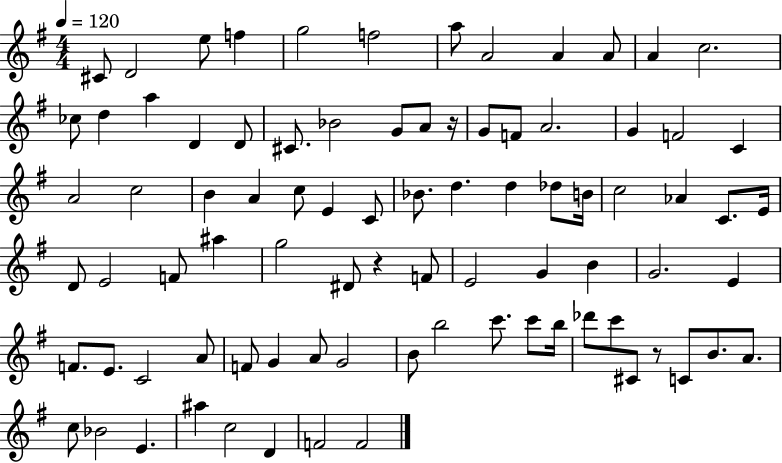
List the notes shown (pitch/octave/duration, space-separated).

C#4/e D4/h E5/e F5/q G5/h F5/h A5/e A4/h A4/q A4/e A4/q C5/h. Cb5/e D5/q A5/q D4/q D4/e C#4/e. Bb4/h G4/e A4/e R/s G4/e F4/e A4/h. G4/q F4/h C4/q A4/h C5/h B4/q A4/q C5/e E4/q C4/e Bb4/e. D5/q. D5/q Db5/e B4/s C5/h Ab4/q C4/e. E4/s D4/e E4/h F4/e A#5/q G5/h D#4/e R/q F4/e E4/h G4/q B4/q G4/h. E4/q F4/e. E4/e. C4/h A4/e F4/e G4/q A4/e G4/h B4/e B5/h C6/e. C6/e B5/s Db6/e C6/e C#4/e R/e C4/e B4/e. A4/e. C5/e Bb4/h E4/q. A#5/q C5/h D4/q F4/h F4/h